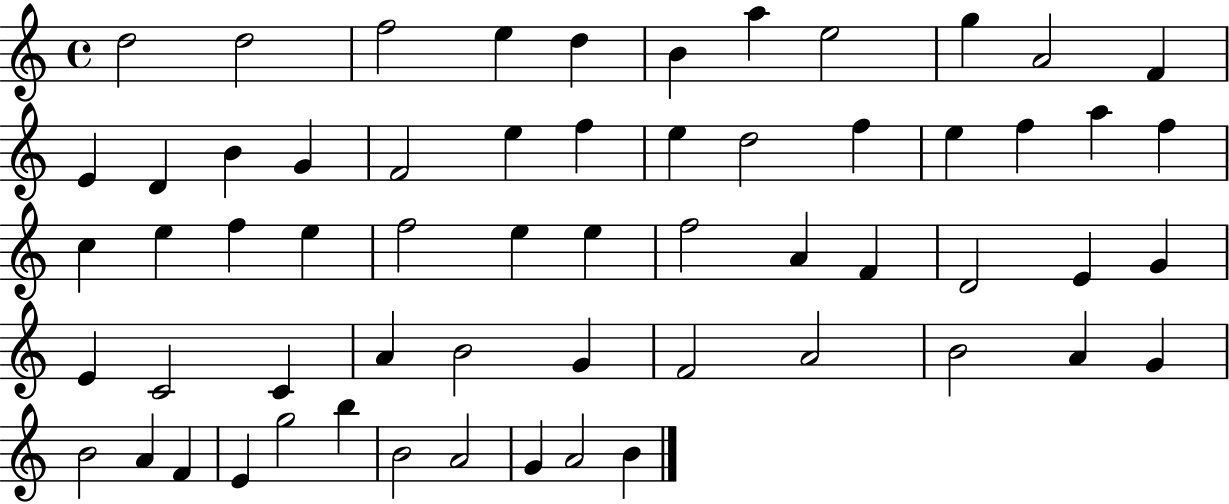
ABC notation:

X:1
T:
M:C
L:1/8
K:C
d4 d4 | f4 e2 d2 | B2 a2 e4 | g2 A4 F2 |
E2 D2 B2 G2 | F4 e2 f2 | e2 d4 f2 | e2 f2 a2 f2 |
c2 e2 f2 e2 | f4 e2 e2 | f4 A2 F2 | D4 E2 G2 |
E2 C4 C2 | A2 B4 G2 | F4 A4 | B4 A2 G2 |
B4 A2 F2 | E2 g4 b2 | B4 A4 | G2 A4 B2 |]